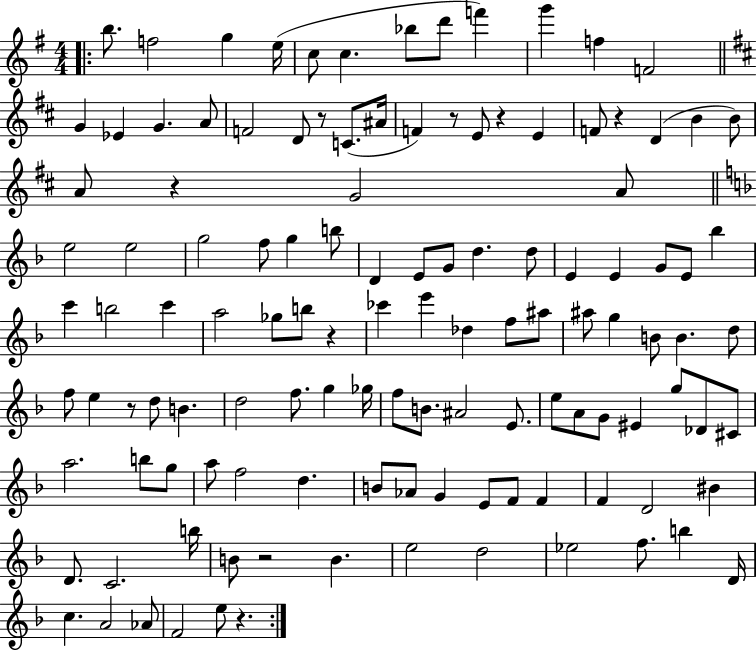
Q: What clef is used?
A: treble